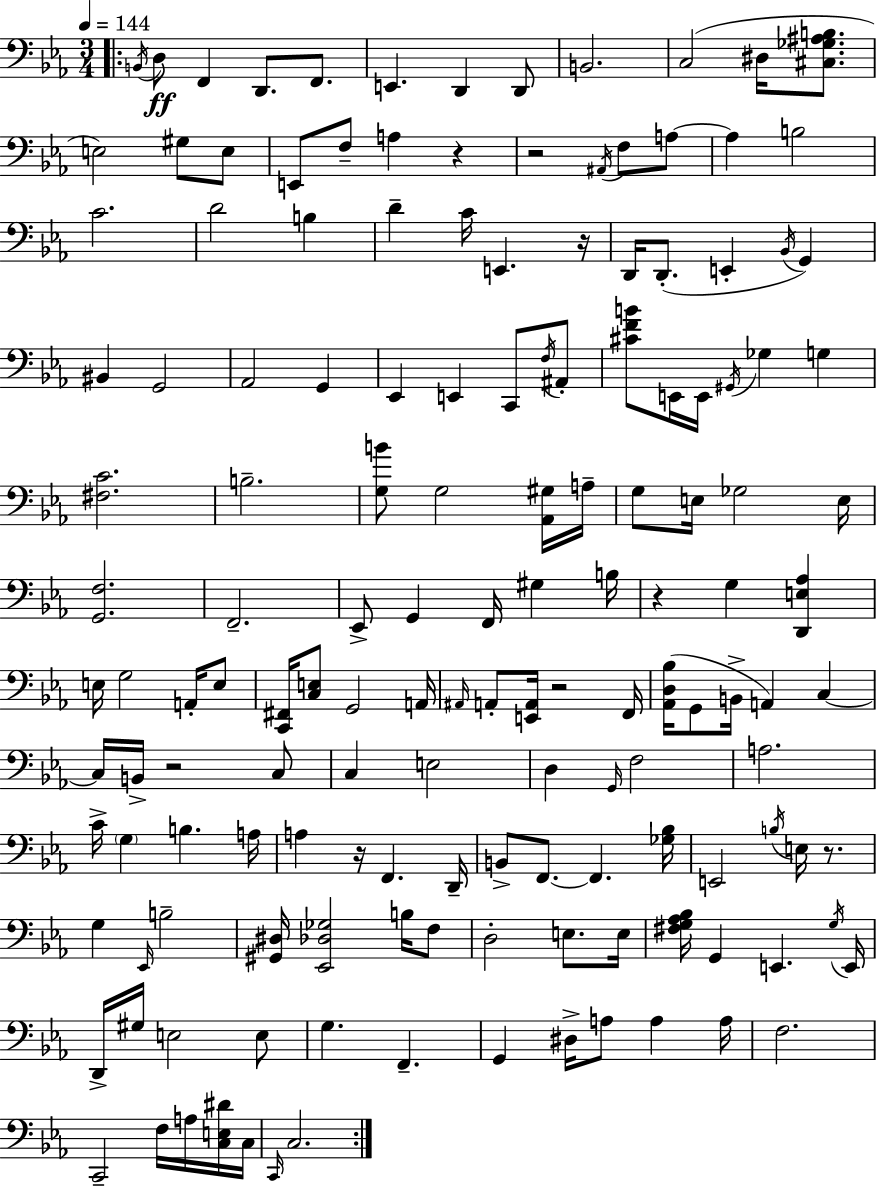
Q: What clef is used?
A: bass